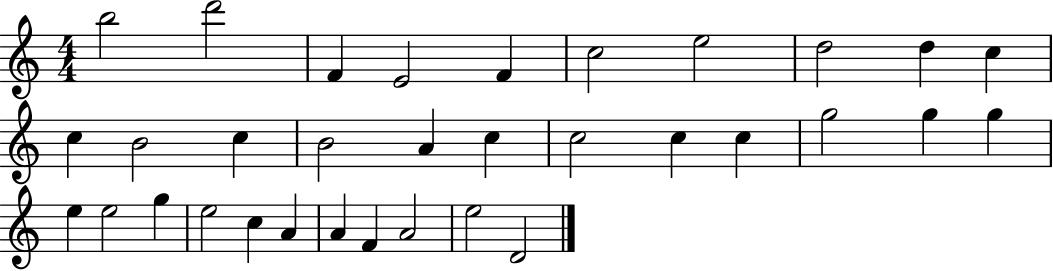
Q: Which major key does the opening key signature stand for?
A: C major